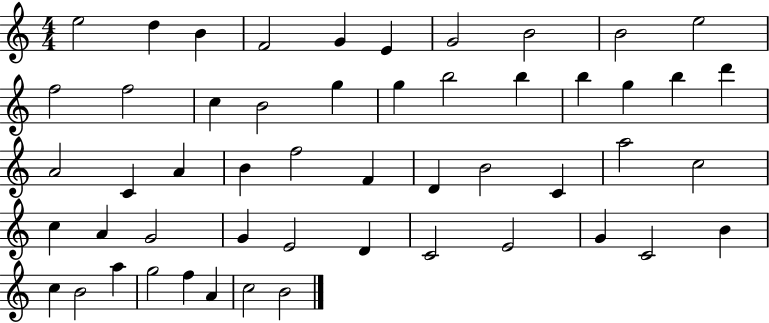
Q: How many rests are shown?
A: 0